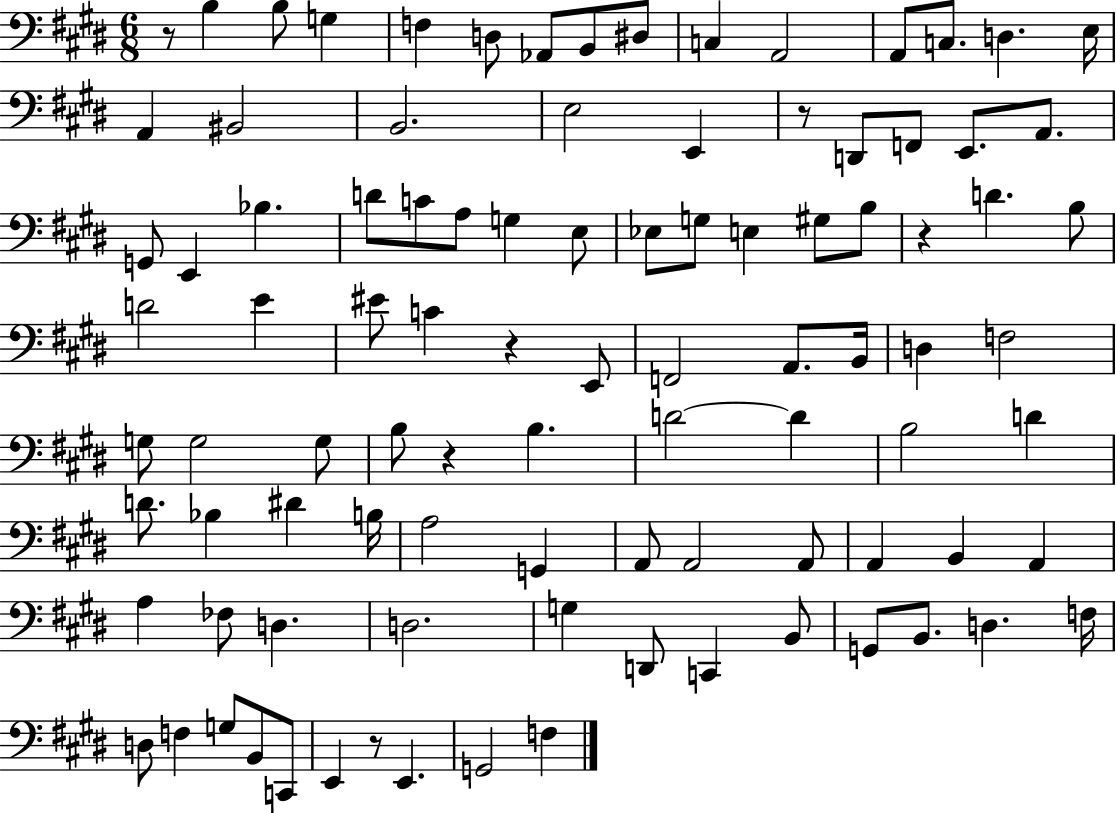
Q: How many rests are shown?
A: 6